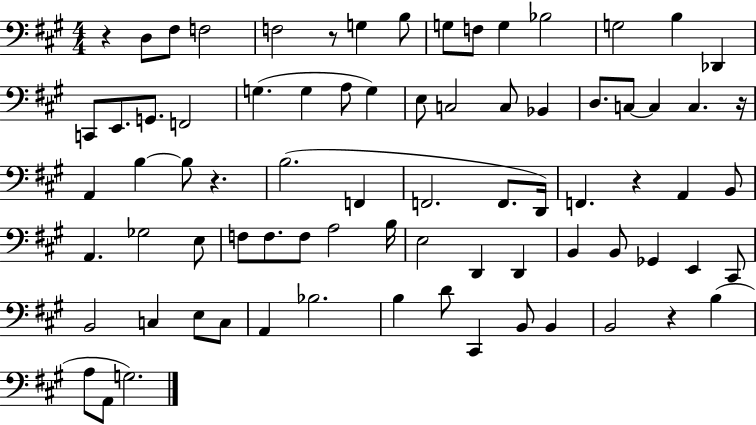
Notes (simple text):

R/q D3/e F#3/e F3/h F3/h R/e G3/q B3/e G3/e F3/e G3/q Bb3/h G3/h B3/q Db2/q C2/e E2/e. G2/e. F2/h G3/q. G3/q A3/e G3/q E3/e C3/h C3/e Bb2/q D3/e. C3/e C3/q C3/q. R/s A2/q B3/q B3/e R/q. B3/h. F2/q F2/h. F2/e. D2/s F2/q. R/q A2/q B2/e A2/q. Gb3/h E3/e F3/e F3/e. F3/e A3/h B3/s E3/h D2/q D2/q B2/q B2/e Gb2/q E2/q C#2/e B2/h C3/q E3/e C3/e A2/q Bb3/h. B3/q D4/e C#2/q B2/e B2/q B2/h R/q B3/q A3/e A2/e G3/h.